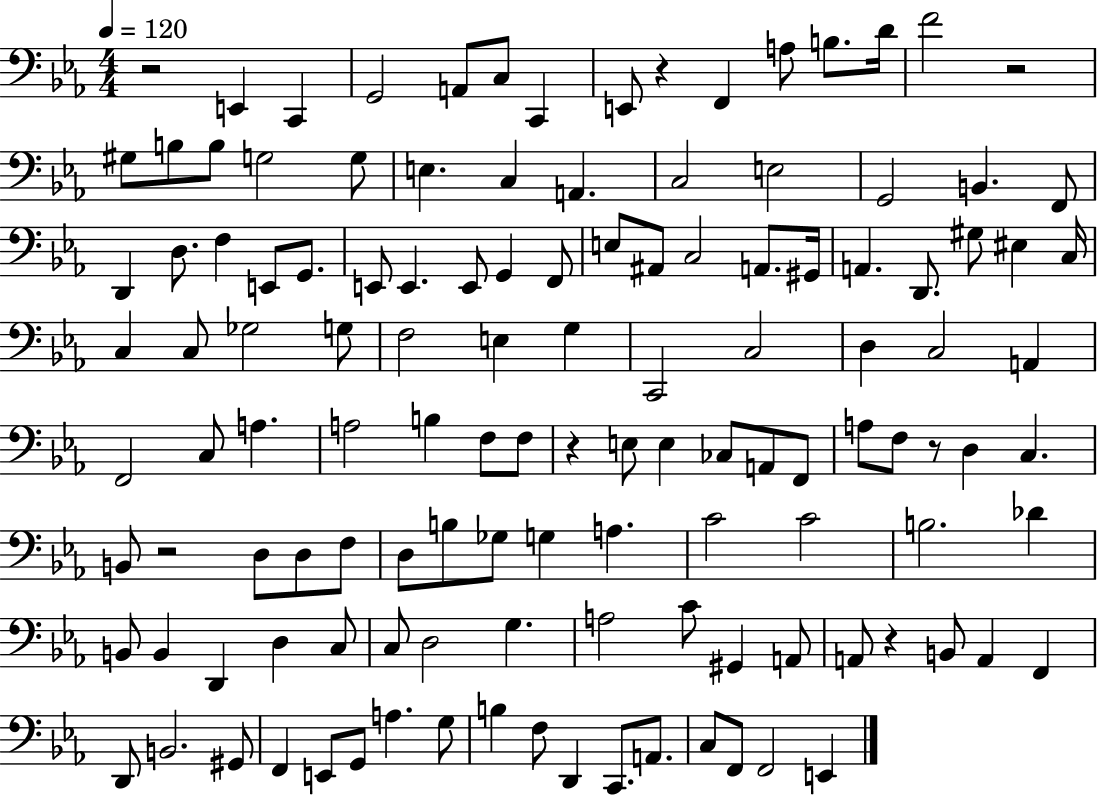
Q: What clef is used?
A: bass